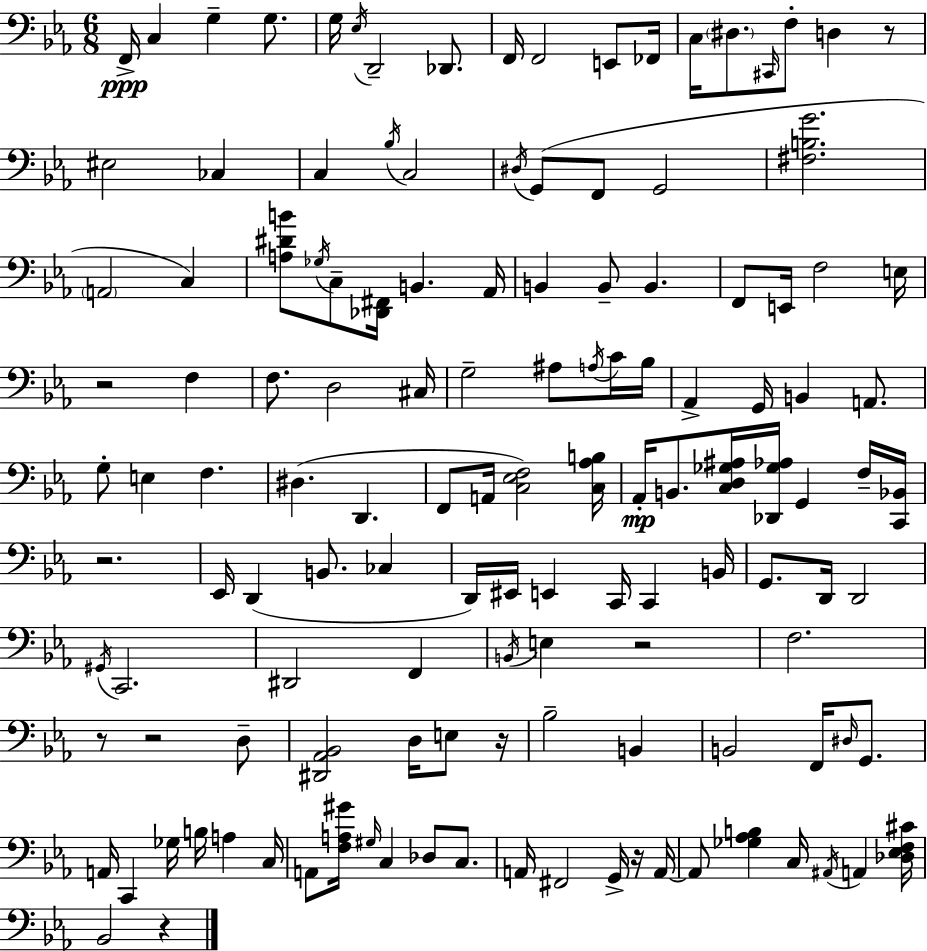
F2/s C3/q G3/q G3/e. G3/s {Eb3/s} D2/h Db2/e. F2/s F2/h E2/e Fb2/s C3/s D#3/e. {C#2/s} F3/e D3/q R/e E#3/h Cb3/q C3/q {Bb3/s} C3/h {D#3/s} G2/e F2/e G2/h [F#3,B3,G4]/h. A2/h C3/q [A3,D#4,B4]/e {Gb3/s} C3/e [Db2,F#2]/s B2/q. Ab2/s B2/q B2/e B2/q. F2/e E2/s F3/h E3/s R/h F3/q F3/e. D3/h C#3/s G3/h A#3/e {A3/s} C4/s Bb3/s Ab2/q G2/s B2/q A2/e. G3/e E3/q F3/q. D#3/q. D2/q. F2/e A2/s [C3,Eb3,F3]/h [C3,Ab3,B3]/s Ab2/s B2/e. [C3,D3,Gb3,A#3]/s [Db2,Gb3,Ab3]/s G2/q F3/s [C2,Bb2]/s R/h. Eb2/s D2/q B2/e. Cb3/q D2/s E#2/s E2/q C2/s C2/q B2/s G2/e. D2/s D2/h {G#2/s} C2/h. D#2/h F2/q {B2/s} E3/q R/h F3/h. R/e R/h D3/e [D#2,Ab2,Bb2]/h D3/s E3/e R/s Bb3/h B2/q B2/h F2/s {D#3/s} G2/e. A2/s C2/q Gb3/s B3/s A3/q C3/s A2/e [F3,A3,G#4]/s {G#3/s} C3/q Db3/e C3/e. A2/s F#2/h G2/s R/s A2/s A2/e [Gb3,Ab3,B3]/q C3/s {A#2/s} A2/q [Db3,Eb3,F3,C#4]/s Bb2/h R/q